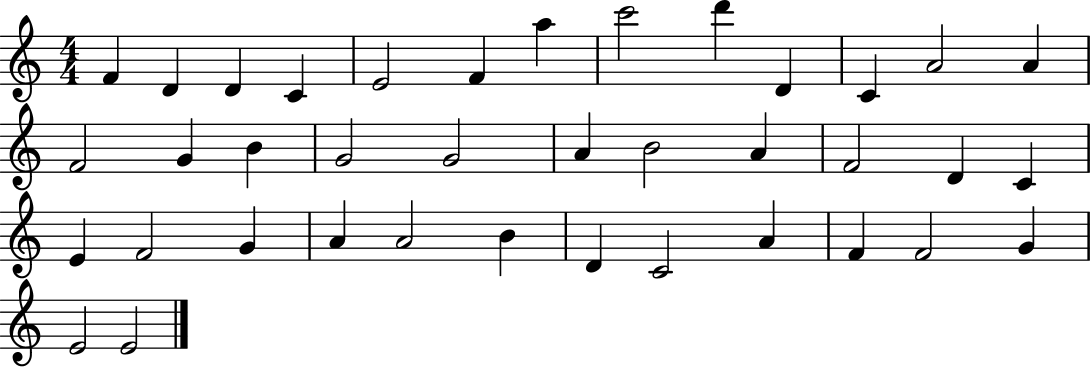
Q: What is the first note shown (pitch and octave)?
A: F4